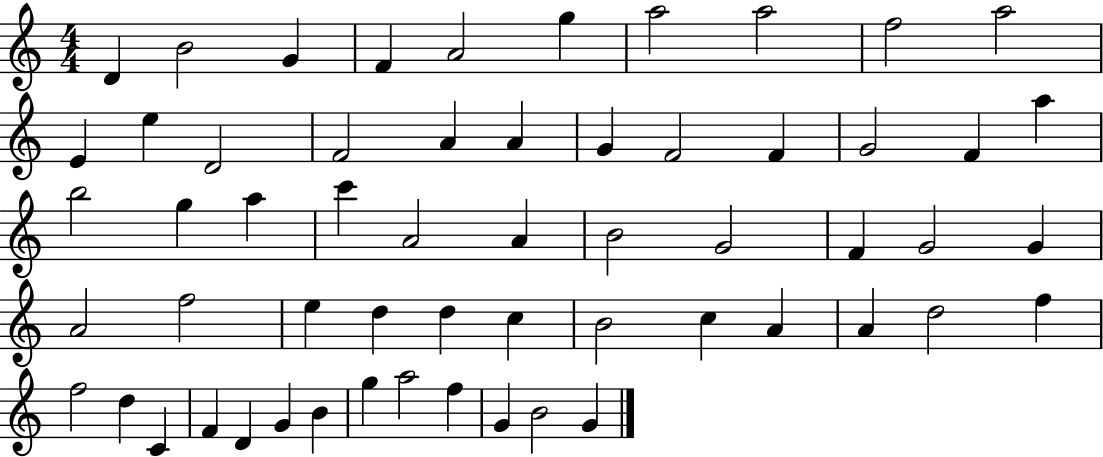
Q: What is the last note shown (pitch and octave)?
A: G4